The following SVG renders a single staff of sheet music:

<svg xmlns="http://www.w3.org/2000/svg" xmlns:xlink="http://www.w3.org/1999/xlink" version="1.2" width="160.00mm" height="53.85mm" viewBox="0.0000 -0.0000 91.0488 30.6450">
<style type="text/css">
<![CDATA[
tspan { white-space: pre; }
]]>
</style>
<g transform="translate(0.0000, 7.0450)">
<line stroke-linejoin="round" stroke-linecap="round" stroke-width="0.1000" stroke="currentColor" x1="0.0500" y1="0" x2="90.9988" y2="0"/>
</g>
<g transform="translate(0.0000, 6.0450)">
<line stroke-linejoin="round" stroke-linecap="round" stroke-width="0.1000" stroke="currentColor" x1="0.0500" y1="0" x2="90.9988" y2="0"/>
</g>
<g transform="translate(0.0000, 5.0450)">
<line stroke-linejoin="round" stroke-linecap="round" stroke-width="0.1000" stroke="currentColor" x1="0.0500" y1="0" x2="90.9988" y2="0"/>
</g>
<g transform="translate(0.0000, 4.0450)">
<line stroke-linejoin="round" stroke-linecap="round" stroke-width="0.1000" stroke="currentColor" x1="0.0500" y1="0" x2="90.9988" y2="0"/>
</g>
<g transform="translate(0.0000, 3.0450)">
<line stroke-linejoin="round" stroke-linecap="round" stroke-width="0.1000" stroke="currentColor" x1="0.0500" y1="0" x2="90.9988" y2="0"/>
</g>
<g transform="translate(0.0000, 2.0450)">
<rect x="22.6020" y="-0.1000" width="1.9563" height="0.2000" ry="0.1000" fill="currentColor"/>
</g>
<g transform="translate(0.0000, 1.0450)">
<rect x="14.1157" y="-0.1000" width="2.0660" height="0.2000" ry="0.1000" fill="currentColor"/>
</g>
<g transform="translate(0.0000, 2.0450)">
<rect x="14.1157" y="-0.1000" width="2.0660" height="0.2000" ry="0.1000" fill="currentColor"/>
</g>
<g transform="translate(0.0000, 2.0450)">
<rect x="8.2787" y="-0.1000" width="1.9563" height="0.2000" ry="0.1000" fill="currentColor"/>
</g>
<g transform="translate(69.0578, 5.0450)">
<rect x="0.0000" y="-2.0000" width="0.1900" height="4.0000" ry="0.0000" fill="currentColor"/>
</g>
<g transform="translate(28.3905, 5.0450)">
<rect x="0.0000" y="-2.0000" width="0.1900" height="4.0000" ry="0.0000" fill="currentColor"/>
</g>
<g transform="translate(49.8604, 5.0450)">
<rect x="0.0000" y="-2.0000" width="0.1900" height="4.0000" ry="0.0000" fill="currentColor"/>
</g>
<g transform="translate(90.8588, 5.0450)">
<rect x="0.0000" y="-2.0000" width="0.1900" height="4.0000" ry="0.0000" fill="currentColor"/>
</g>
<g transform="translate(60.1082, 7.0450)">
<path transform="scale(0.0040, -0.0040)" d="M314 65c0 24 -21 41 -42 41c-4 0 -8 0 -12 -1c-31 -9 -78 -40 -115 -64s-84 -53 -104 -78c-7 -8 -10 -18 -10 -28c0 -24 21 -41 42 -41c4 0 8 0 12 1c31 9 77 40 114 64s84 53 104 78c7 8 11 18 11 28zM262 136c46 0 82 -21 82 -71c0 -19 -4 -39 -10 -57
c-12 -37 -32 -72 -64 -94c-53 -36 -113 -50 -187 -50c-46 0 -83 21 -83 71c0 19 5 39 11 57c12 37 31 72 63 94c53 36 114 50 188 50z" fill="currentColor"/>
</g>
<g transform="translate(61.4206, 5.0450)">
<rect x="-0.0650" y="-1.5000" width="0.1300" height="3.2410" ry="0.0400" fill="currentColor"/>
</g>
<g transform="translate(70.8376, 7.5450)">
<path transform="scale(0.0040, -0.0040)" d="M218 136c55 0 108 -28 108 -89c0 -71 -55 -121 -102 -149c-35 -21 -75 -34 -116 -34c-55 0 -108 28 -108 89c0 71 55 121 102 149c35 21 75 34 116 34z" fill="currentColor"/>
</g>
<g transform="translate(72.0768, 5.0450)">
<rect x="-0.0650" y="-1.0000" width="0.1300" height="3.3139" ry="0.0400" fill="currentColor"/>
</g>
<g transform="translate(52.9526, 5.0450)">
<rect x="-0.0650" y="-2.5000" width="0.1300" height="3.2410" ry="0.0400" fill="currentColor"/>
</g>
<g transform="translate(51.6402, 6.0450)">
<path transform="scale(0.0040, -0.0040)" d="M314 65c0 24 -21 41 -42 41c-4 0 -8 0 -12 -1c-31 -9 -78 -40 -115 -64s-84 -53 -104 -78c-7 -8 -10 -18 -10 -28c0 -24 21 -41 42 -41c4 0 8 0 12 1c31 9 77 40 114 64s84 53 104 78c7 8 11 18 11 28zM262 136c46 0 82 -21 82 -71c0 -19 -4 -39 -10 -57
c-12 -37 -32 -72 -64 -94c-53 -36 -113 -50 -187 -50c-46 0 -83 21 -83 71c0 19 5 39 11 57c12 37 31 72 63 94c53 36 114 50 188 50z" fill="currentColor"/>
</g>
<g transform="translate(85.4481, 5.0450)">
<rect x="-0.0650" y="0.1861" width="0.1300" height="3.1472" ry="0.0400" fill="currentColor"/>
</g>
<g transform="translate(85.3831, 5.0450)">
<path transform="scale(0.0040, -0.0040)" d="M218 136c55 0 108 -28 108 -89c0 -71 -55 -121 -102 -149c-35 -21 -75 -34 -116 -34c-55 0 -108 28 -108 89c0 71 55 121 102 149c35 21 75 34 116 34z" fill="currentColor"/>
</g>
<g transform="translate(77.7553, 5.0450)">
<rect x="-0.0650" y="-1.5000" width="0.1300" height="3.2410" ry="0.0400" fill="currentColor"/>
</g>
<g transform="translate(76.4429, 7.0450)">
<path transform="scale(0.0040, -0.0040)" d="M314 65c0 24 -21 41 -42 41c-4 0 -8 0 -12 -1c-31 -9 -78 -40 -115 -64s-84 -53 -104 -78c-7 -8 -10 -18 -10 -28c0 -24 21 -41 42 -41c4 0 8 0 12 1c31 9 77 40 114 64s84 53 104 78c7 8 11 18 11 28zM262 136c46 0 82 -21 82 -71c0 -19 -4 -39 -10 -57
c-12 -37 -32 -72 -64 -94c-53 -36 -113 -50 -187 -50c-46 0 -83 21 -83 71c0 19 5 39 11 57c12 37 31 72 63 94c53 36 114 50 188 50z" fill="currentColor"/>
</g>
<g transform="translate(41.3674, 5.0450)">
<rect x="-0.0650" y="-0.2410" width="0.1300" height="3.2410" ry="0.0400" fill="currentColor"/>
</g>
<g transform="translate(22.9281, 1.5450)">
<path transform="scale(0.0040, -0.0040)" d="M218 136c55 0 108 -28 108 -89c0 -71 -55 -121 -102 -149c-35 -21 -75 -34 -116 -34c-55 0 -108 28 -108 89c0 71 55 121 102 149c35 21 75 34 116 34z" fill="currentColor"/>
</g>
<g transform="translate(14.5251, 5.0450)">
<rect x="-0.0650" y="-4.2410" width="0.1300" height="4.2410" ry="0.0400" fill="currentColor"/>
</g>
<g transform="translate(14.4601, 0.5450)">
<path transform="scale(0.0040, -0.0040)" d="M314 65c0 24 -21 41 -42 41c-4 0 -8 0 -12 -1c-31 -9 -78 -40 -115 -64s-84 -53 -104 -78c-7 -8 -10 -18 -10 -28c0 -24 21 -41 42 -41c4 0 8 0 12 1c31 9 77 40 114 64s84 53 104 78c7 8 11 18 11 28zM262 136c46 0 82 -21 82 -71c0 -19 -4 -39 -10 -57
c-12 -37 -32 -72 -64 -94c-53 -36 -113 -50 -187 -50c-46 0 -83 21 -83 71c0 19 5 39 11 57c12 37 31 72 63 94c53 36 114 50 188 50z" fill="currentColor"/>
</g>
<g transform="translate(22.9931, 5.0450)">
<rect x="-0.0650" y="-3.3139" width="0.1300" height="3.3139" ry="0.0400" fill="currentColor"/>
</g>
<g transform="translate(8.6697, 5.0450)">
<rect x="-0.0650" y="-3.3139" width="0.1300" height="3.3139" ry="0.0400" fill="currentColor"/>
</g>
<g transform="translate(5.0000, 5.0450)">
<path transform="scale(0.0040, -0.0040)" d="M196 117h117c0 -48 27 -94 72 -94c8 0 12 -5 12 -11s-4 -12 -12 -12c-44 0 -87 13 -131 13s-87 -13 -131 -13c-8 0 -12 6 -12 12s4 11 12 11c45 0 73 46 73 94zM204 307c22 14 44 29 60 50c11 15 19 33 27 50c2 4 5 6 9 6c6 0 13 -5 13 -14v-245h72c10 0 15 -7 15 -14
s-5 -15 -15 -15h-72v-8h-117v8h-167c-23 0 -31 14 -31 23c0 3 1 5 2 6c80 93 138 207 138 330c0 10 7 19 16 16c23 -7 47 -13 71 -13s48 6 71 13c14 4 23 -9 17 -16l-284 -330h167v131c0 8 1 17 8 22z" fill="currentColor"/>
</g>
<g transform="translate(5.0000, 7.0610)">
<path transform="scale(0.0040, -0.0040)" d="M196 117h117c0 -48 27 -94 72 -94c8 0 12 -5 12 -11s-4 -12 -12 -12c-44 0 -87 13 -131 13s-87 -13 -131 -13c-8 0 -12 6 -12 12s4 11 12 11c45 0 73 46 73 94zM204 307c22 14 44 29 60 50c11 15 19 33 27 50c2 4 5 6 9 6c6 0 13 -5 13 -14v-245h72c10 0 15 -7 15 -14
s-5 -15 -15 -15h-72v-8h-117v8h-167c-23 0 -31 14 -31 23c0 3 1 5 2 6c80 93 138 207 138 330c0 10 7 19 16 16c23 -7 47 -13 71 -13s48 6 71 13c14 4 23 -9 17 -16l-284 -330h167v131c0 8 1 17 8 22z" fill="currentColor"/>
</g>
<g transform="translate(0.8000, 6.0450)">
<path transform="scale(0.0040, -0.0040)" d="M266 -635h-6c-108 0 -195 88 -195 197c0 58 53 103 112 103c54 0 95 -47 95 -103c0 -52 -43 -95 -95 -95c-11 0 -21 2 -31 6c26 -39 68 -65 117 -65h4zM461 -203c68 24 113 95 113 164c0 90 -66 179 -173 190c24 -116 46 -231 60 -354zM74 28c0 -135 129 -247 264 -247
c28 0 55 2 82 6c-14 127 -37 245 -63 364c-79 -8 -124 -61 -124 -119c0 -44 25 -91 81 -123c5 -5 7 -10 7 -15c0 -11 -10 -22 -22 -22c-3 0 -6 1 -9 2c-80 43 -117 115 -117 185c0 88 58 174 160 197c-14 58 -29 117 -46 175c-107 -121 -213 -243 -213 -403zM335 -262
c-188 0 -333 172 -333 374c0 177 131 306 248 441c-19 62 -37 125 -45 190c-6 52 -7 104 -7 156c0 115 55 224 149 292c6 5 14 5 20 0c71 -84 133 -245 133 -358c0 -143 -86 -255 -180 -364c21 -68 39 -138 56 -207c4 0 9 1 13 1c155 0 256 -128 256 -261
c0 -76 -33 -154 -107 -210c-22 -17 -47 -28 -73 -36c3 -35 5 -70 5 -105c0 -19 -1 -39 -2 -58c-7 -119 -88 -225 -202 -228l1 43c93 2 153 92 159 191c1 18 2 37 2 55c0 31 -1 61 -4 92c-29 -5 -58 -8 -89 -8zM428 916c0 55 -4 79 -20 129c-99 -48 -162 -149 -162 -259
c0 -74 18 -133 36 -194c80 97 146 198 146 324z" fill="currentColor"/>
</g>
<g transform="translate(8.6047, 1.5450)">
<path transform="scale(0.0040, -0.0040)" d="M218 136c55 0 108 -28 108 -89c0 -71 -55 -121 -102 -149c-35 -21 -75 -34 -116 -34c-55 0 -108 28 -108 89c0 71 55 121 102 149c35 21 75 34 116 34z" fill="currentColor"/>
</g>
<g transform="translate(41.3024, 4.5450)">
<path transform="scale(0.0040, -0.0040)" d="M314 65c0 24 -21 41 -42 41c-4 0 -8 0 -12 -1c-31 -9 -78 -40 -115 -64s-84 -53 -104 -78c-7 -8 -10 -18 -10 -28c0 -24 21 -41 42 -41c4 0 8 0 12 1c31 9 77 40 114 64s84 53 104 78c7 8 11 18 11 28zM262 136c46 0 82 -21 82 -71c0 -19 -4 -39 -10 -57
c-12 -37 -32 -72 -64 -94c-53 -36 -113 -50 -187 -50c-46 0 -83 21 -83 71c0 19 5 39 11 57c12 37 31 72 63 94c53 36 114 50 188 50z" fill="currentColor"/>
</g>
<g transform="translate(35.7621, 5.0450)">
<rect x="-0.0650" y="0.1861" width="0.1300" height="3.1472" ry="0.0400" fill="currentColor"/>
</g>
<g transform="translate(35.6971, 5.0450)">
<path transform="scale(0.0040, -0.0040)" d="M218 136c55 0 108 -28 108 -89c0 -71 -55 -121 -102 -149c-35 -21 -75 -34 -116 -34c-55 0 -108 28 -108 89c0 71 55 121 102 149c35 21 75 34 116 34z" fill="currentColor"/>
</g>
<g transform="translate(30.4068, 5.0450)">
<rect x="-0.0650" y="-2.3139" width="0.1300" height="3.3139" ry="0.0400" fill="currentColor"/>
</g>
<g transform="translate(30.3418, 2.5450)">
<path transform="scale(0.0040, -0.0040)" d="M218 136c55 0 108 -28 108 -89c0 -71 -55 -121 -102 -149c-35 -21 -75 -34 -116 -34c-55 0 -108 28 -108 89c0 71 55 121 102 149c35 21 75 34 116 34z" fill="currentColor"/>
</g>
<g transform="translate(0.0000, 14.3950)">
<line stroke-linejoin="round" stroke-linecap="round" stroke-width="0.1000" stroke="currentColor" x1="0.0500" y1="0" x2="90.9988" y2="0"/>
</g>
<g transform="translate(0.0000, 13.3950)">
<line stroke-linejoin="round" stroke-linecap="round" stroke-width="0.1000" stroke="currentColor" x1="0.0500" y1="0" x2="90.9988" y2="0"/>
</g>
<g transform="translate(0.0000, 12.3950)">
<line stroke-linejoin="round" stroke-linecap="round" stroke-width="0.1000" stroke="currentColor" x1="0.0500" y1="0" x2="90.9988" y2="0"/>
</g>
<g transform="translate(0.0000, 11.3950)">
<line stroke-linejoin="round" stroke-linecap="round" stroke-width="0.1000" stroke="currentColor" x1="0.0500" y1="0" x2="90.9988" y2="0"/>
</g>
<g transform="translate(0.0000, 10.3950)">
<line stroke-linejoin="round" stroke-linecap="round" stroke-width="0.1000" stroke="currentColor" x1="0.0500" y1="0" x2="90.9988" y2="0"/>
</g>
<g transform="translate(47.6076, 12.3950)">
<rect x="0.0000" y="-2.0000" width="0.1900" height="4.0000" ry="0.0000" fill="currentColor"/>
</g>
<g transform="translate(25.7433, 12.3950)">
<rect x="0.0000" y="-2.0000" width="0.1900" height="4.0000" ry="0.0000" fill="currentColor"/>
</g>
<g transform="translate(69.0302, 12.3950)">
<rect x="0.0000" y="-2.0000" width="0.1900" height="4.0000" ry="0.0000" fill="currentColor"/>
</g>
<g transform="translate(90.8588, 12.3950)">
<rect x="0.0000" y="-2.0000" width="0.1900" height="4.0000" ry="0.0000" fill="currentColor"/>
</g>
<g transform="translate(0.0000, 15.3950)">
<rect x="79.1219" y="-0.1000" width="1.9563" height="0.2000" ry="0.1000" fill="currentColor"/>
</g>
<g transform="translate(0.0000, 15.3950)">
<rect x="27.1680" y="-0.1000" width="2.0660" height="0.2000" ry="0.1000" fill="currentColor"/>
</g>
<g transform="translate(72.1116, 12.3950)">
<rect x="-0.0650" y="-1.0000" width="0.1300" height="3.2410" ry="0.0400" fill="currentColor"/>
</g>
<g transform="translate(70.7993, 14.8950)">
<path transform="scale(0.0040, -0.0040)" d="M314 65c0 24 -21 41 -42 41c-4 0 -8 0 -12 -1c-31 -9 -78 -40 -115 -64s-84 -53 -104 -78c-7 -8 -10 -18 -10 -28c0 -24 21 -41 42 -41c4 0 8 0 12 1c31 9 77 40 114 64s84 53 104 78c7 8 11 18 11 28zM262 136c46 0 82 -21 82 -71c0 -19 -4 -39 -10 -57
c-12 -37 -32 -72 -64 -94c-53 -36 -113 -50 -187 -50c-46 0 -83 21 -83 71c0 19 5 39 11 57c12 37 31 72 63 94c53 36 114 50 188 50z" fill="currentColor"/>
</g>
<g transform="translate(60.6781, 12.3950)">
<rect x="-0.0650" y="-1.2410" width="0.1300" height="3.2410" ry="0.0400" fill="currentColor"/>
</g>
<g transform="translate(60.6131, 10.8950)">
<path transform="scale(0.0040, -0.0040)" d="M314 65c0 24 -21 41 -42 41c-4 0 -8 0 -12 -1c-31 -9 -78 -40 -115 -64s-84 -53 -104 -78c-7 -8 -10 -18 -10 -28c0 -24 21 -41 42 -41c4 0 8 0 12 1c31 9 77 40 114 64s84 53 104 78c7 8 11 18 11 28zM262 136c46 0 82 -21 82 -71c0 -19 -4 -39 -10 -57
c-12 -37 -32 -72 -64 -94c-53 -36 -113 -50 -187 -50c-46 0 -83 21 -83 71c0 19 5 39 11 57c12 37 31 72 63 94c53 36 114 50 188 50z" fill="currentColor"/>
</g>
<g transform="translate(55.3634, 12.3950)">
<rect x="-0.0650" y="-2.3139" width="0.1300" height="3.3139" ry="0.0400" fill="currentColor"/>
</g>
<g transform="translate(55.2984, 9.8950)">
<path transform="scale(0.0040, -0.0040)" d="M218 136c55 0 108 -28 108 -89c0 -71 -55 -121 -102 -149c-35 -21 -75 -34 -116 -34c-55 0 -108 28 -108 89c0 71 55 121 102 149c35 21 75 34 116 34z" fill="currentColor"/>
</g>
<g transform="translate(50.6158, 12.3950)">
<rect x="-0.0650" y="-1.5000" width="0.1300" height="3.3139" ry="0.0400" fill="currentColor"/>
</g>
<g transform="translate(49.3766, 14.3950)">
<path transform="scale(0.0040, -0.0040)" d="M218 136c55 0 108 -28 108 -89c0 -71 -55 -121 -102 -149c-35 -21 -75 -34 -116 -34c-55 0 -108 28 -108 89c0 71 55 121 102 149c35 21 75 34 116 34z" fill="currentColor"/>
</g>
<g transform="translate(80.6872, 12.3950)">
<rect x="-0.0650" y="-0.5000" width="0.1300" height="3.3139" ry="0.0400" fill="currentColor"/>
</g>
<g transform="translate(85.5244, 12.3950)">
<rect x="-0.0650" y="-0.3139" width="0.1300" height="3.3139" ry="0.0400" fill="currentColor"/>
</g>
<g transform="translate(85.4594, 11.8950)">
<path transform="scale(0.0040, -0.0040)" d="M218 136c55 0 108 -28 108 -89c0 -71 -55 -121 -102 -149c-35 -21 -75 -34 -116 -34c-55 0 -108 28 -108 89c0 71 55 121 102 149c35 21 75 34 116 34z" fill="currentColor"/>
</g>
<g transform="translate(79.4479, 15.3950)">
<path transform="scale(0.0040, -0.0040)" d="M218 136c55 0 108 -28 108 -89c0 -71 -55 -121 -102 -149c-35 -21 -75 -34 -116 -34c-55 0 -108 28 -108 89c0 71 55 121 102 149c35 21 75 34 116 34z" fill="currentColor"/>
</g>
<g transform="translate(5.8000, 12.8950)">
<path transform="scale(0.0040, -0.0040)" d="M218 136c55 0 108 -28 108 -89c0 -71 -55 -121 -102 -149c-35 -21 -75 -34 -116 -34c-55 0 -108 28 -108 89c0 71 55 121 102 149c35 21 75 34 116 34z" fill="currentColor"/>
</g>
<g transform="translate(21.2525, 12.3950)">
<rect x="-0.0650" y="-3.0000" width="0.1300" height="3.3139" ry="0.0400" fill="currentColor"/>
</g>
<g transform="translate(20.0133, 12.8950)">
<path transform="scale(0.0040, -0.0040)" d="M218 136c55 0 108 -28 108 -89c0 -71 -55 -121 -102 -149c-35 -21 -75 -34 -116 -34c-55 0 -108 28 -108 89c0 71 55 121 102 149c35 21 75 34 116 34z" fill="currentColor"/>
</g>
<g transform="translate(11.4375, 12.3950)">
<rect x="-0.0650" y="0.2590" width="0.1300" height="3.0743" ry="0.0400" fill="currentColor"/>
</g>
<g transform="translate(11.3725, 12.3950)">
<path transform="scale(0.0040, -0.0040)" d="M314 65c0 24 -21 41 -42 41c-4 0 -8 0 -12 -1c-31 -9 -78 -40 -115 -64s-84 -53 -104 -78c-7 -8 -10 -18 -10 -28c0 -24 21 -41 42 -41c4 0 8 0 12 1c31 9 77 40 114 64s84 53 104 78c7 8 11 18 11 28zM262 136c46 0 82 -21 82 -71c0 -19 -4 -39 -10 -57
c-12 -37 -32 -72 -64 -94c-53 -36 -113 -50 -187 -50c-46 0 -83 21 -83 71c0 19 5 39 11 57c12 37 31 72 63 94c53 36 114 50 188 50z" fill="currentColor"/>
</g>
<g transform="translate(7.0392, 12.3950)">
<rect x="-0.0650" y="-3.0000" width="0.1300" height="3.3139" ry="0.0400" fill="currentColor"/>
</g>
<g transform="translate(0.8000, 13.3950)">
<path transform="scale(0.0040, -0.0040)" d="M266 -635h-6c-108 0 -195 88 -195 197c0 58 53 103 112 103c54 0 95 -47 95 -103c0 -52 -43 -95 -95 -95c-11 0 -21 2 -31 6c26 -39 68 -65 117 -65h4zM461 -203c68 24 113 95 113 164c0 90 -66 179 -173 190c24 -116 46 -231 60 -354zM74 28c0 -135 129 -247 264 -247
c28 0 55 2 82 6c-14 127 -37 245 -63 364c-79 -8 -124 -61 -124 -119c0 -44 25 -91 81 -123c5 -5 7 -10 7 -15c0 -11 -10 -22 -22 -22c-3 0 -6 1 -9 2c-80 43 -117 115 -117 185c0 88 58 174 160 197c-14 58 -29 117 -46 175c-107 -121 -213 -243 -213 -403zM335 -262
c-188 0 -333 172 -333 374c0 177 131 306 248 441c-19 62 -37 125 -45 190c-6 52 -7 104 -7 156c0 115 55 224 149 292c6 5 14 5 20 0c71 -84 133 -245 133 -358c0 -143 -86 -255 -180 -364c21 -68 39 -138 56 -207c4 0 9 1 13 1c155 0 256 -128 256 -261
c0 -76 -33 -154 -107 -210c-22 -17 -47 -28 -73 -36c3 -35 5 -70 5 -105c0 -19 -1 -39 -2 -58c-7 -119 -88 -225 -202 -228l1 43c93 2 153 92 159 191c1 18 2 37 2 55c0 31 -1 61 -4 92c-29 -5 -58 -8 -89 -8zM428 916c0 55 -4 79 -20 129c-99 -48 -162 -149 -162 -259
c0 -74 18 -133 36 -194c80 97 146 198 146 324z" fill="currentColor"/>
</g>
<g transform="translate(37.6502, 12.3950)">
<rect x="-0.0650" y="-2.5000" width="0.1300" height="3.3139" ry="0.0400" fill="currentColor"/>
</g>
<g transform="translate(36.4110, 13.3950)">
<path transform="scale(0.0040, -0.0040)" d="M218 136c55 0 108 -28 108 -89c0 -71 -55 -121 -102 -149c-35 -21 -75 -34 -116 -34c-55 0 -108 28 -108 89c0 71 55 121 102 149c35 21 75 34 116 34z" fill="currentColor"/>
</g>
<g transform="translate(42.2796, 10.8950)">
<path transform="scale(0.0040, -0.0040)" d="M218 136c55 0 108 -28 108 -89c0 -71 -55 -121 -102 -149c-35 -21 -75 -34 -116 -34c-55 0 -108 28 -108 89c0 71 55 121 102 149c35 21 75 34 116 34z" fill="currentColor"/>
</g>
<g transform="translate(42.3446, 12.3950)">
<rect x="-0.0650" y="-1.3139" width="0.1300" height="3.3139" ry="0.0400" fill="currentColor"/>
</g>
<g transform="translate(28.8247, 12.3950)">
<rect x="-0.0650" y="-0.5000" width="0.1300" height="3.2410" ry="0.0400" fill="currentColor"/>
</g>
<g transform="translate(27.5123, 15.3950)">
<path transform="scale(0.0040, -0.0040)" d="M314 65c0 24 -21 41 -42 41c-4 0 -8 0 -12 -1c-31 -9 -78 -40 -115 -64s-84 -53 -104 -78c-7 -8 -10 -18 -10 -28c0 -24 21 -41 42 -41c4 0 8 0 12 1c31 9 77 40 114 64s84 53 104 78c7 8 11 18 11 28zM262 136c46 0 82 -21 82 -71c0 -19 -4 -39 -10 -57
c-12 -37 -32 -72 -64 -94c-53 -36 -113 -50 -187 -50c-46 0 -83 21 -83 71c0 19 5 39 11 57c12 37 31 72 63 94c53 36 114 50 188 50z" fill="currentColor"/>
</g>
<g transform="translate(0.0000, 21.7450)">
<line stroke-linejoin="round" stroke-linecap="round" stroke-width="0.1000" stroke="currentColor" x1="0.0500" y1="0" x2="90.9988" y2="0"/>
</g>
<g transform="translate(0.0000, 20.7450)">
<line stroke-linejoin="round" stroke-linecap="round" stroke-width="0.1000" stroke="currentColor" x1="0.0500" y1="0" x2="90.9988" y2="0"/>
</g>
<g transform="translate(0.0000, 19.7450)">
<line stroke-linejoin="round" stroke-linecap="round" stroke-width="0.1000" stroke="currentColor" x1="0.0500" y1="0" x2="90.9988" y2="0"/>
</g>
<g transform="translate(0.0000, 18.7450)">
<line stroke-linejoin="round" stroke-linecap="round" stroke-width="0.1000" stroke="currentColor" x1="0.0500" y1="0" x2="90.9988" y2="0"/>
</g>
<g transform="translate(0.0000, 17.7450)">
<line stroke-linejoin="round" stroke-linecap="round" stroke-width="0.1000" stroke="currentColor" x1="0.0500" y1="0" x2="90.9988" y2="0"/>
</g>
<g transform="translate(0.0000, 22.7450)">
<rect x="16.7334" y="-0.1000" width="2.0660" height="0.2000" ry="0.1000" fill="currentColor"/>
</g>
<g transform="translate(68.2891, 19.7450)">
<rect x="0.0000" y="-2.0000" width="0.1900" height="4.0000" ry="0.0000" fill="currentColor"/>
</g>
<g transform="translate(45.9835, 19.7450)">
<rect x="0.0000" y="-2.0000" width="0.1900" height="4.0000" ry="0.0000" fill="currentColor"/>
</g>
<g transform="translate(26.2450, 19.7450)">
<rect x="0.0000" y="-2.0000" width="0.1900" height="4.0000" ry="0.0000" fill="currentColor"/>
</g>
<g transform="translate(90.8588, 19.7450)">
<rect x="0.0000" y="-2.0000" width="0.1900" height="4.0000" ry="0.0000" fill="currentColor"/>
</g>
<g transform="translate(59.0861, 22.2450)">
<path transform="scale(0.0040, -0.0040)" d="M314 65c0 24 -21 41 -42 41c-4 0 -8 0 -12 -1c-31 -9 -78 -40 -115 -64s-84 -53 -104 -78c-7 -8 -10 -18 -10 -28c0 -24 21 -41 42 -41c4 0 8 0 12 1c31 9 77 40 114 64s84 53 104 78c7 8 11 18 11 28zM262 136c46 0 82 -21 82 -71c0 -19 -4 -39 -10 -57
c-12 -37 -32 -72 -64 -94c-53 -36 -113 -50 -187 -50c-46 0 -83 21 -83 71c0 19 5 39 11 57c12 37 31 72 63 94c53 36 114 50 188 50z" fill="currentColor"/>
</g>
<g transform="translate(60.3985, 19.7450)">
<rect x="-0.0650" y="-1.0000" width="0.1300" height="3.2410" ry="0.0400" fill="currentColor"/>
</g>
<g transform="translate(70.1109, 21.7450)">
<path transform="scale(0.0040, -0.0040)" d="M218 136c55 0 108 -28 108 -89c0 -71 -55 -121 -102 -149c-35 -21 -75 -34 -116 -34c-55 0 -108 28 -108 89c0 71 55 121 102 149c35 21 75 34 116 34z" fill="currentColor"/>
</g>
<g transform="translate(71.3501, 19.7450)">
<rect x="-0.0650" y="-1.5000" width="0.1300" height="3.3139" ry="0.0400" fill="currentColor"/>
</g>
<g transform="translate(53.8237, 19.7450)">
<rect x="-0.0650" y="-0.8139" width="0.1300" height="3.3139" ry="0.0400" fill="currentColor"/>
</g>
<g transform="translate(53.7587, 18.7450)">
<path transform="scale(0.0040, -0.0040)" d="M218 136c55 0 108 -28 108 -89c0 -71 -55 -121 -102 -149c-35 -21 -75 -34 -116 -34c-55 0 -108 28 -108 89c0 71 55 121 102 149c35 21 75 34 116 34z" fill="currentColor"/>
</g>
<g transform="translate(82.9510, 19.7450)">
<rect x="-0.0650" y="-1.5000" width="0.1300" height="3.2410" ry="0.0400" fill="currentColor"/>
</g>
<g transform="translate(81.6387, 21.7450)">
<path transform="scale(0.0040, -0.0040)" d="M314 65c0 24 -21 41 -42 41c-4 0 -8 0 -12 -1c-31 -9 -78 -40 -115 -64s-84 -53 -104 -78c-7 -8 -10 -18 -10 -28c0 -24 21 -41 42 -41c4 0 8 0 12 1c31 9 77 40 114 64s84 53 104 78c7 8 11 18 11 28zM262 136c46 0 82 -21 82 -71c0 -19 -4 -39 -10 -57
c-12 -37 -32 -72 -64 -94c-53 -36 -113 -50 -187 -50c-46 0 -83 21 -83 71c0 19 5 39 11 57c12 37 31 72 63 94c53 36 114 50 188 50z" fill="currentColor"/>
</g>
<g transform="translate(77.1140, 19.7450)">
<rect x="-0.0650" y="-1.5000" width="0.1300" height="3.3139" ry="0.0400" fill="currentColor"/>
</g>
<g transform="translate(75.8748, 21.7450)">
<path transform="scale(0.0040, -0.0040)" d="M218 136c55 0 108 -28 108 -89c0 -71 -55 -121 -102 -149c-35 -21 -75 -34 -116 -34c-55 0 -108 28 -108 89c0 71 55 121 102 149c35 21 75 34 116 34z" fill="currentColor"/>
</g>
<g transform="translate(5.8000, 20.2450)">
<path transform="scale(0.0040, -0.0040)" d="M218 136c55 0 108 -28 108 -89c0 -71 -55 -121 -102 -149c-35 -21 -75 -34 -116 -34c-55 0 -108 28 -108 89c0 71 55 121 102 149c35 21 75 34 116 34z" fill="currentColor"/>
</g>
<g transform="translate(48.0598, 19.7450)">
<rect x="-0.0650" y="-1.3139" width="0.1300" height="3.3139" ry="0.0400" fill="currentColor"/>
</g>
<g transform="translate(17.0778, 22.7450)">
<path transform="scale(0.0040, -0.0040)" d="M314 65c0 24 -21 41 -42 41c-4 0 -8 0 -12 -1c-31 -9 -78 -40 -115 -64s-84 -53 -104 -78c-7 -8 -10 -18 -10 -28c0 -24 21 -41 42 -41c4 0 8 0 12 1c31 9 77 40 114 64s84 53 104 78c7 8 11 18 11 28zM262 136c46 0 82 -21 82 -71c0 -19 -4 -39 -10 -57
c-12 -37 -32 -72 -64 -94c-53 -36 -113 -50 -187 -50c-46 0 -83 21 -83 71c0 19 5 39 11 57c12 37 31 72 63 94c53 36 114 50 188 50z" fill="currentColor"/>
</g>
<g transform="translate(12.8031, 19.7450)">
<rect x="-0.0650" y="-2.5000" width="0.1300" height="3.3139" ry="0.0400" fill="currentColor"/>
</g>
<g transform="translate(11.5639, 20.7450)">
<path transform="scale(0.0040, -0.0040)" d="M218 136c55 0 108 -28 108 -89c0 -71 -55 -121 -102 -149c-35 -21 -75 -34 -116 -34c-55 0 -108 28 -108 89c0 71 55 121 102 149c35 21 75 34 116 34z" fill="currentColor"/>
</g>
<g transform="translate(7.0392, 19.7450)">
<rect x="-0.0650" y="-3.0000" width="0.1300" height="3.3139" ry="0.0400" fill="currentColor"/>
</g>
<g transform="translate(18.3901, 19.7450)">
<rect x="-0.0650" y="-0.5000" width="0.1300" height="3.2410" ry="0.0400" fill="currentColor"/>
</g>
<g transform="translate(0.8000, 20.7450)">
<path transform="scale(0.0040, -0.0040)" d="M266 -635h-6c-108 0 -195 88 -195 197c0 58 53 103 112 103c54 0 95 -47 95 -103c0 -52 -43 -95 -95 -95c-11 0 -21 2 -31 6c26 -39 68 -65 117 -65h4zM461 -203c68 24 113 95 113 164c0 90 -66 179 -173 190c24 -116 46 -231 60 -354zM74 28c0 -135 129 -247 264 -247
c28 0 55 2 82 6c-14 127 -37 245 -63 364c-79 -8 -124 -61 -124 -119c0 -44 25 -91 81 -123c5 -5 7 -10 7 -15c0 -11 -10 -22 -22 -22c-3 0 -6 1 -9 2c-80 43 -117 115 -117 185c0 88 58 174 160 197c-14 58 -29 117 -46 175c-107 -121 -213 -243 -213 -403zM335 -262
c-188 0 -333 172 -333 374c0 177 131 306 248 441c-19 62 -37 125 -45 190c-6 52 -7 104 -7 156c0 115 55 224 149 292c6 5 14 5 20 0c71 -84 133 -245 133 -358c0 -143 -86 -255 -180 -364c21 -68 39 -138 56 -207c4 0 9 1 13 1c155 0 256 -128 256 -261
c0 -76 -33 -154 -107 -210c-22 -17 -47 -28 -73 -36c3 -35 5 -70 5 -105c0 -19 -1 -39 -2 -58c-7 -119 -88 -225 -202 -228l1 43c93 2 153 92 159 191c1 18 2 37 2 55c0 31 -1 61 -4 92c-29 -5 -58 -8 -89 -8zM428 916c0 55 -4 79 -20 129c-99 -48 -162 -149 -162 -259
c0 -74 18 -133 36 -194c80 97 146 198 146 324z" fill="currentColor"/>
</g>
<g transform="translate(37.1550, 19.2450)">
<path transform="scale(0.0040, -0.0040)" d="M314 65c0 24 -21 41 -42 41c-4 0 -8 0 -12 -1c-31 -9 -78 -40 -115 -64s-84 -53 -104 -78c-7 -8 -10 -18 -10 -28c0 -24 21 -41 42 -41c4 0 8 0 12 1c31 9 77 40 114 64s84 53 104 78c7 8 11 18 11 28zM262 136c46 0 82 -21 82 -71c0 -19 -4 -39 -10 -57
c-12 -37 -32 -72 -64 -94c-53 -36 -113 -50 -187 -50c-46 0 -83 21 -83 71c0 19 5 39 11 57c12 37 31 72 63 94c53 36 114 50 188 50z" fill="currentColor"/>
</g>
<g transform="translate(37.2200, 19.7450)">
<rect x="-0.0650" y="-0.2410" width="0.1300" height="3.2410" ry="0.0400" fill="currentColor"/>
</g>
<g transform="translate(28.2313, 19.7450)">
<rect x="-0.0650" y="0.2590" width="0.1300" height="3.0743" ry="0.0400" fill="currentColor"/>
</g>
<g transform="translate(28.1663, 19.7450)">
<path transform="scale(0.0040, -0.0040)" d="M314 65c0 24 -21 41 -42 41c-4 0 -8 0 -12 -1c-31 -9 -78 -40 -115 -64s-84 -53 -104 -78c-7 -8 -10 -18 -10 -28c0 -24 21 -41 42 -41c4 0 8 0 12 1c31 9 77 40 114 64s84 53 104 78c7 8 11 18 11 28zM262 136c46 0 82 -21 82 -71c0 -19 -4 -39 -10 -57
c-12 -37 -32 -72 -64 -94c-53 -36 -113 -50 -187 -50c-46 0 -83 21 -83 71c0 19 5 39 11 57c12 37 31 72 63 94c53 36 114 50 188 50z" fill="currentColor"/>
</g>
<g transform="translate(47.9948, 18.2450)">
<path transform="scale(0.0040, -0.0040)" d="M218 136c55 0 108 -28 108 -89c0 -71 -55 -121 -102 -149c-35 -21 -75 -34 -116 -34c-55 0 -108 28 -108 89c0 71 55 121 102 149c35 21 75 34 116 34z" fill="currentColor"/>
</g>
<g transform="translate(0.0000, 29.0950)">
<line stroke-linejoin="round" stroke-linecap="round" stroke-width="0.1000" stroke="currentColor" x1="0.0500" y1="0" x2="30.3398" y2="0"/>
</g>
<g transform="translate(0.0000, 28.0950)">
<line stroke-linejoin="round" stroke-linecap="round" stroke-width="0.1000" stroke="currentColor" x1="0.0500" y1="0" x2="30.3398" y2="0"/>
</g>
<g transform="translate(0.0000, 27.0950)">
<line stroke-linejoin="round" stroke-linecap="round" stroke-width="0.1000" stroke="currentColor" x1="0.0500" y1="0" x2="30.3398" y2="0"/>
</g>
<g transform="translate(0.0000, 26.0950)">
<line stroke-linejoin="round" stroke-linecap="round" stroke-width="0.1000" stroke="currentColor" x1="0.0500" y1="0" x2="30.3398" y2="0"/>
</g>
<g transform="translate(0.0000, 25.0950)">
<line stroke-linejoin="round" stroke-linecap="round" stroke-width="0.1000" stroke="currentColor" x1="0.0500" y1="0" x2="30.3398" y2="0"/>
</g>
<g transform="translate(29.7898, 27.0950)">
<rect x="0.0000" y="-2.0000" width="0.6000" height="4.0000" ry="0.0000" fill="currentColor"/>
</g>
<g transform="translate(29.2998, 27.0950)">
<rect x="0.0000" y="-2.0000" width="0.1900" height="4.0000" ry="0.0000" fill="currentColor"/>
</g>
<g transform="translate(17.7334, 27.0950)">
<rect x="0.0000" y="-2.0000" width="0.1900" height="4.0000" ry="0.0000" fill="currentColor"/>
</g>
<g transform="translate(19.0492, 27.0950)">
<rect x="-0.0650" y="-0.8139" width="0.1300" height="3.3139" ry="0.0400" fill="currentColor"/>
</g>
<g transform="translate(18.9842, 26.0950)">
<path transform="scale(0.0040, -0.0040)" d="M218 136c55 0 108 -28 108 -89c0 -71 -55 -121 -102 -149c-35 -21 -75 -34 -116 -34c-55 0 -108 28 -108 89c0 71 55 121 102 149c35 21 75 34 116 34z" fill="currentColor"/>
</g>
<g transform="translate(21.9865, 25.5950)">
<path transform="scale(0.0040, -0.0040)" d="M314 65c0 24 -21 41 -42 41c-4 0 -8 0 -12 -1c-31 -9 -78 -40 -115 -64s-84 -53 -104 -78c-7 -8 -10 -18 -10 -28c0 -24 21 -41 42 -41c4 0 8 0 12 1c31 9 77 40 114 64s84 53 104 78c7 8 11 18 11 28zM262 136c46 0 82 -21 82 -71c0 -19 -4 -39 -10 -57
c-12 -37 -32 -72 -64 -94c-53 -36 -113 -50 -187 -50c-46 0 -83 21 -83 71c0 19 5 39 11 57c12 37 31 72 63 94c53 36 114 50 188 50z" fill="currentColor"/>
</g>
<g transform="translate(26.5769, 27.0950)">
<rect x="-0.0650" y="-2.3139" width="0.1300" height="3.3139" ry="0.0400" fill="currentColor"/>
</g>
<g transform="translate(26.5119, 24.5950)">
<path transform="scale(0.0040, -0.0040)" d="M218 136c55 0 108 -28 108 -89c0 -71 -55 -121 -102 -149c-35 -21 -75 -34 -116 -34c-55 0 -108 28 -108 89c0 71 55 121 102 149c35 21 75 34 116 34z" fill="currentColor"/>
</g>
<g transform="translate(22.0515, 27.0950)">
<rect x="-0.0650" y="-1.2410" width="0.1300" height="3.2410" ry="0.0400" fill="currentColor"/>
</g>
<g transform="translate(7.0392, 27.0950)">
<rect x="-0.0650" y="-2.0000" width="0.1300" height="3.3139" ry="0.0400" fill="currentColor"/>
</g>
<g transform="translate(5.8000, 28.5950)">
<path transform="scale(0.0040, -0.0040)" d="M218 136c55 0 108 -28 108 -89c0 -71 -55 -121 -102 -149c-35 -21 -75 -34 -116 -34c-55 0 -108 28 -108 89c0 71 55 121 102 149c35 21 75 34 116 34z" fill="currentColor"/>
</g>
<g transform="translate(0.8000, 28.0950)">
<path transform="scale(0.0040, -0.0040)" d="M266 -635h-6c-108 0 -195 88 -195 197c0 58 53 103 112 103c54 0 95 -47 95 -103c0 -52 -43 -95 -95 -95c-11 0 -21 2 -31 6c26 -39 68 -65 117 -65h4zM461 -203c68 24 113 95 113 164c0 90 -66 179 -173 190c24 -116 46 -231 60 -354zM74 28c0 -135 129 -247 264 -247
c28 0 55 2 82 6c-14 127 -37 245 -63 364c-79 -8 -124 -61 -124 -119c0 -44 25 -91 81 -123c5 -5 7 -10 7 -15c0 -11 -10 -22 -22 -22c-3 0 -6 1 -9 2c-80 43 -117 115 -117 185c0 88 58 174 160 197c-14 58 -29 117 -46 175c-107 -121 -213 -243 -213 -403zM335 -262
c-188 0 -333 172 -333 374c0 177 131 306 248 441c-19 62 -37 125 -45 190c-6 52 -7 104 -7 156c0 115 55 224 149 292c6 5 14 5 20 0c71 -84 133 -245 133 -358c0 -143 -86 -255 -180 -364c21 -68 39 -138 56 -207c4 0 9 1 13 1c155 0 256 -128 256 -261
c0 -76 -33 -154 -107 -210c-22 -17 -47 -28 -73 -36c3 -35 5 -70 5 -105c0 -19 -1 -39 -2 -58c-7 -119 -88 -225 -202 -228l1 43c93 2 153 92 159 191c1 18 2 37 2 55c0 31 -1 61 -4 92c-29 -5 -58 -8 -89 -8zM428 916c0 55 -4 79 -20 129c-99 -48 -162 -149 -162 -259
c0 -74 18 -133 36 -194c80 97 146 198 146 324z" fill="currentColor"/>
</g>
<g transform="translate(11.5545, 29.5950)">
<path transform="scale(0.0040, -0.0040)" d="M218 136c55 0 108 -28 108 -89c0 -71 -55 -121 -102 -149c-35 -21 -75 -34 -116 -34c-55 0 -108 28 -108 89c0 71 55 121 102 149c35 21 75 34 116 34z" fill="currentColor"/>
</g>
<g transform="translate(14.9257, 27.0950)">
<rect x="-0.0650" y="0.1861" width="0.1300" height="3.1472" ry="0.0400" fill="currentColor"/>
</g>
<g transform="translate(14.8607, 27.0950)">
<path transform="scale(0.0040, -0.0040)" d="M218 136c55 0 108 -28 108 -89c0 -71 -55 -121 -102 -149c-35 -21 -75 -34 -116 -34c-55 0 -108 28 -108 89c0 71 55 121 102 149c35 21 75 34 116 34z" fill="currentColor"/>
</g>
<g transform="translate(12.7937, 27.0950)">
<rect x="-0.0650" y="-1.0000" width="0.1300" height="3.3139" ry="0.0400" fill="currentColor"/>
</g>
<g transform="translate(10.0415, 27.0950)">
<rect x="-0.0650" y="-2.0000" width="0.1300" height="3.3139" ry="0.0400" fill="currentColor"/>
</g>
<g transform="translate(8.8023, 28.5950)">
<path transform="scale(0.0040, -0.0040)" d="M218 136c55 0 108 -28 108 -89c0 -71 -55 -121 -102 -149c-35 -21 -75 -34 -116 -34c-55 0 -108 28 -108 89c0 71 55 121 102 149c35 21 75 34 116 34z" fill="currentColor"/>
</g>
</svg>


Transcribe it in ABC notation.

X:1
T:
M:4/4
L:1/8
K:C
b2 d'4 b2 | g2 B2 c4 | G4 E4 | D2 E4 B2 |
A2 B4 A2 | C4 G2 e2 | E2 g2 e4 | D4 C2 c2 |
A2 G2 C4 | B4 c4 | e2 d2 D4 | E2 E2 E4 |
F2 F2 D2 B2 | d2 e4 g2 |]